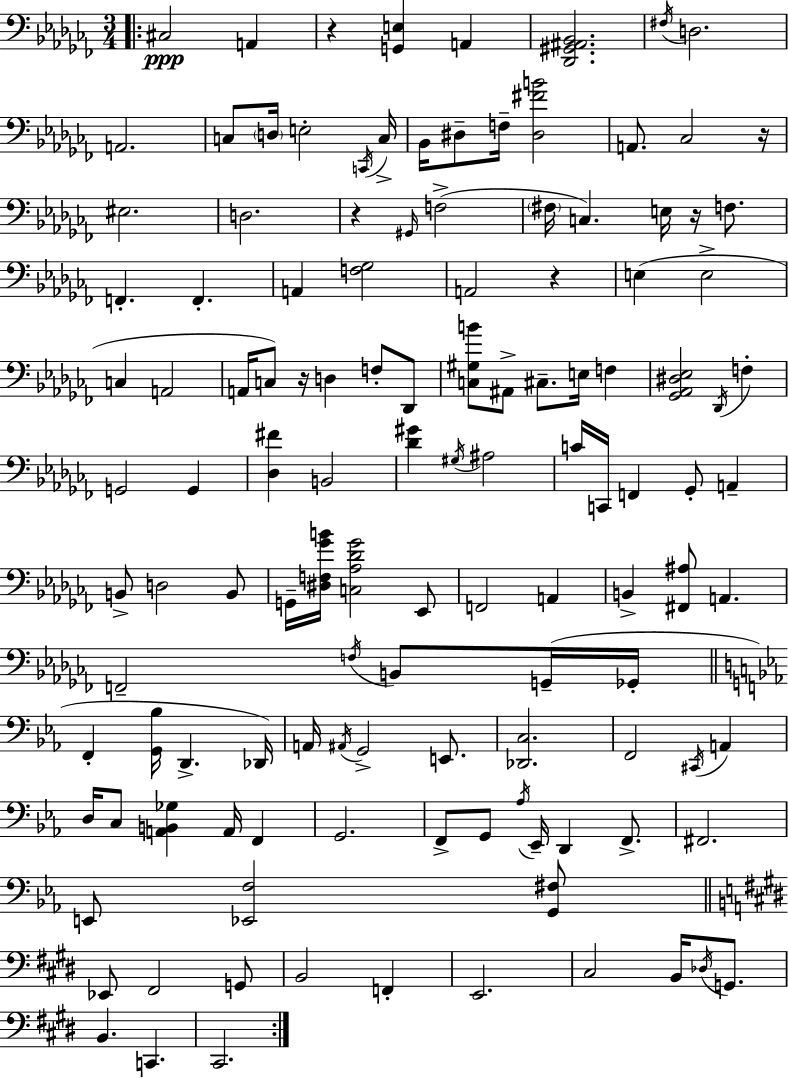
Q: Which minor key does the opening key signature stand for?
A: Ab minor